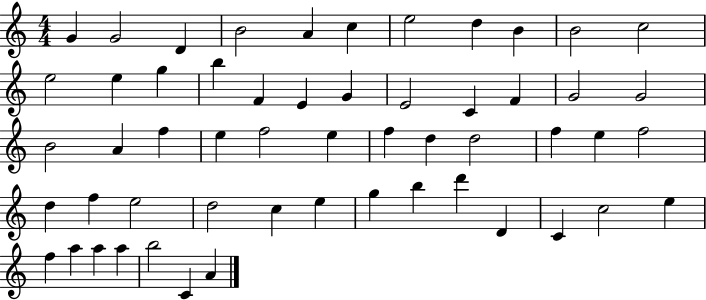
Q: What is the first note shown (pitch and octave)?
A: G4